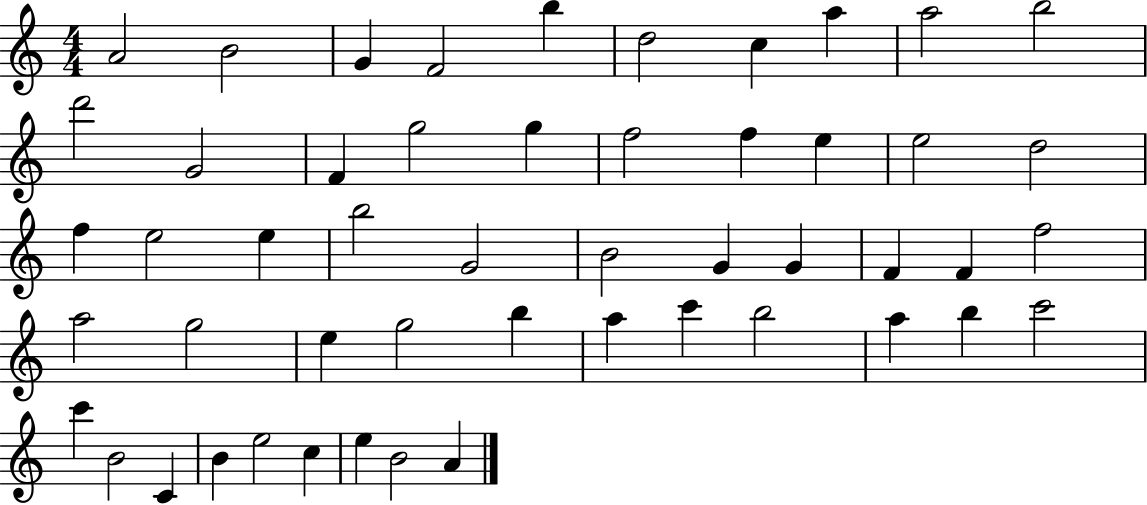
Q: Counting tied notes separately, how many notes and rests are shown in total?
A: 51